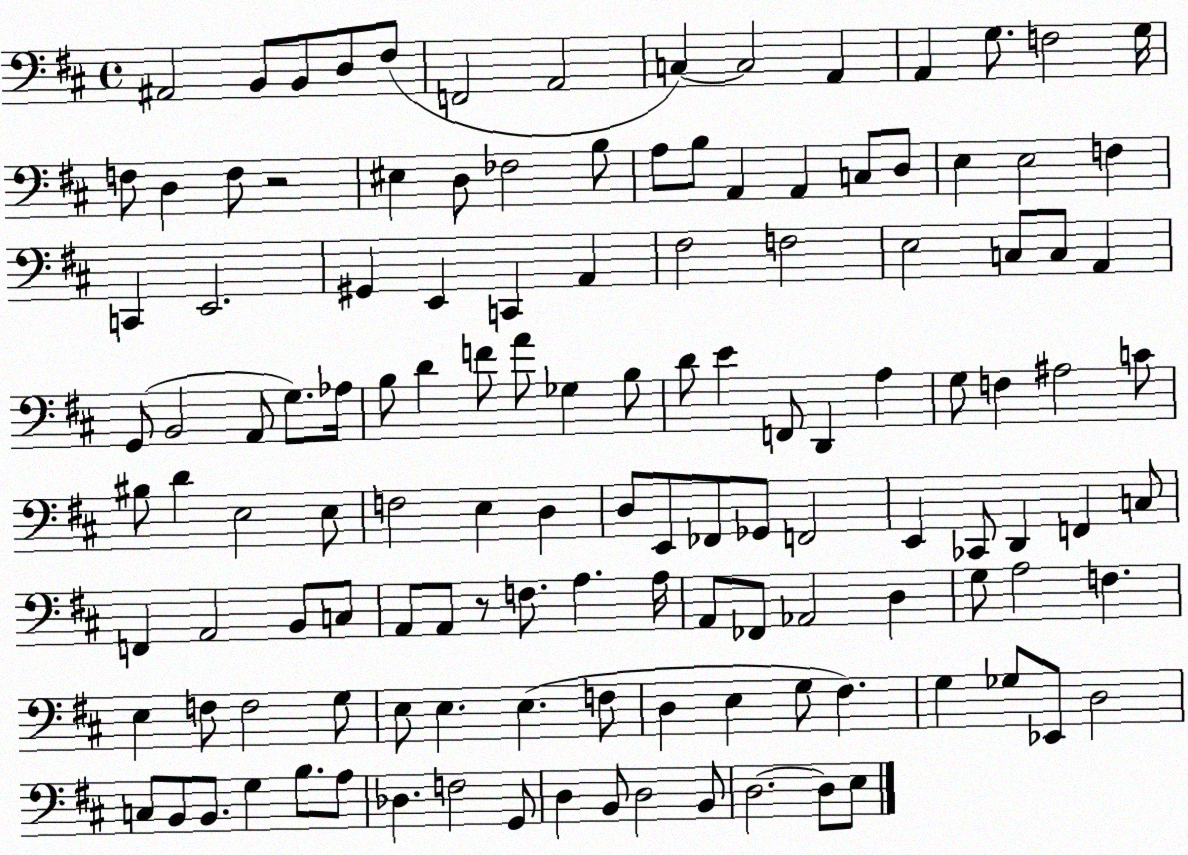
X:1
T:
M:C
L:1/8
K:D clef=bass
^A,,4 B,, B,, D, (F, | =F,,4 A,,4 | =C,2-) =C,4 A,,2 | A,,2 G,3/2 =F,4 G,/2 |
=F, D,2 =F, z4 | ^E,2 D, _F,4 B, | A, B, A,,2 A,,2 =C, D, | E,2 E,4 =F,2 |
=C,,2 E,,6 | ^G,,2 E,,2 =C,,2 A,,2 | F,4 =F,4 | E,4 =C, =C, A,,2 |
(G,, B,,4 A,, G,3/2) _A,/2 | B, D2 =F A _G,2 B, | D E2 =F,, D,,2 A,2 | G, =F,2 ^A,4 =C |
^B, D2 E,4 E, | =F,4 E,2 D,2 | D, E,, _F,, _G,, =F,,4 | E,,2 _C,, D,,2 =F,,2 =C, |
=F,,2 A,,4 B,, =C, | A,, A,, z =F,3/2 A,3 A,/2 | A,, _F,, _A,,4 D,2 | G, A,4 =F,3 |
E,2 =F, =F,4 G, | E, E,3 (E,3 =F, | D,2 E,2 G, F,3) | G,2 _G, _E,, D,4 |
=C, B,, B,,3/2 G,2 B,3/2 A, | _D,3 =F,4 G,, | D,2 B,, D,4 B,, | D,6- D, E, |]